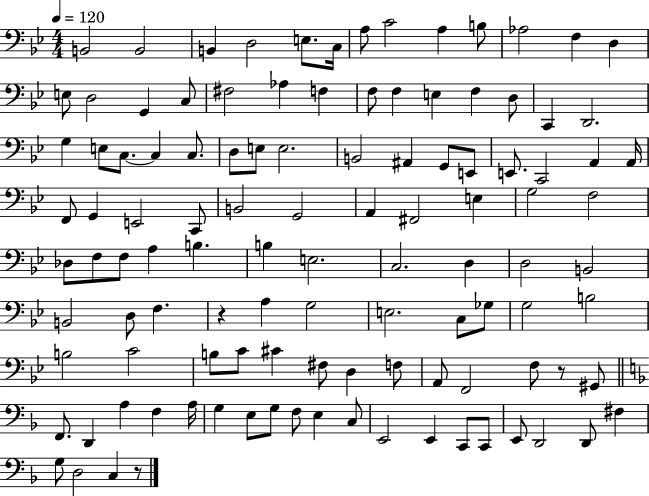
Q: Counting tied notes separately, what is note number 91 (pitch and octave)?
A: F3